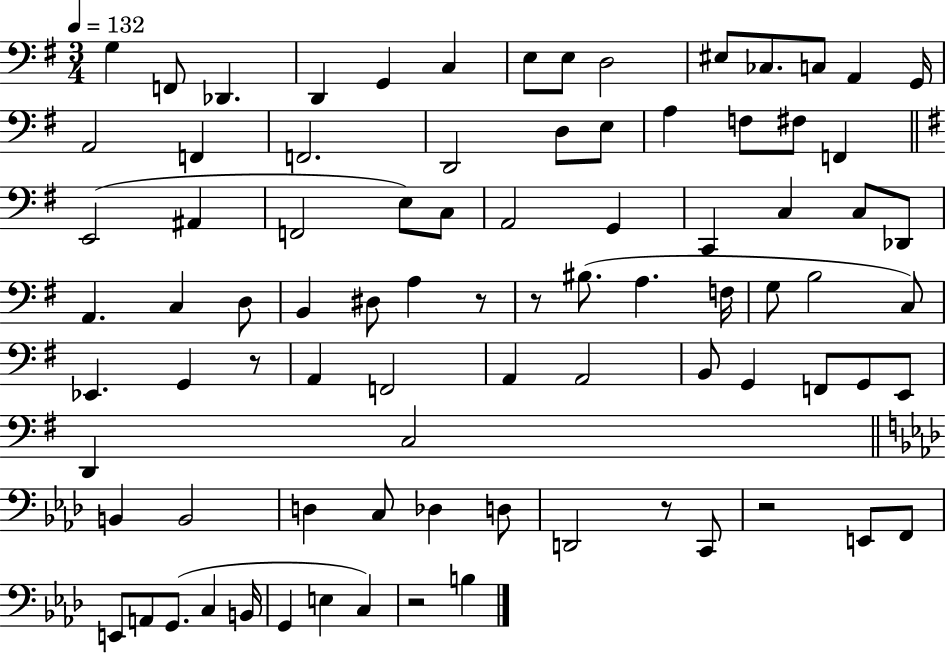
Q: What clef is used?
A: bass